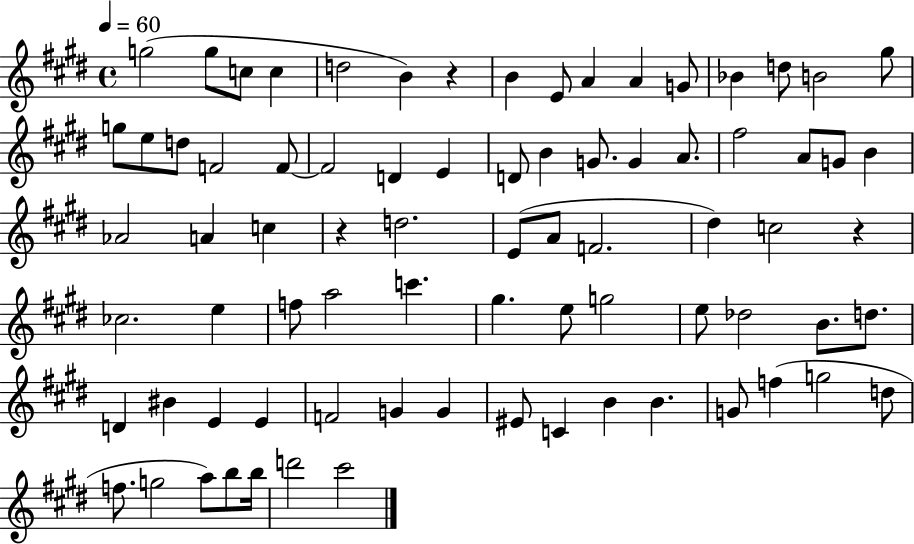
X:1
T:
M:C
L:1/8
Q:1/4=60
K:E
(=g4 =g =c =c2 | =d4 B2) z2 | B2 E A2 A2 =G | _B2 =d =B4 g |
=g e =d =F4 =F- | =F4 =D2 E2 | =D B2 =G3/2 =G2 A3/2 | f4 A =G B2 |
_A4 =A2 =c2 | z2 =d6 | (E A =F6 | d2) =c4 z2 |
_c6 e2 | =f a4 =c'3 | g3 e =g4 | e _d4 B3/2 =d3/2 |
=D2 ^B2 E2 E2 | =F4 =G2 =G2 | ^E =C2 B2 B3 | =G (=f2 =g4 =d |
=f3/2 =g4 a) b b/2 | =d'4 c'4 |]